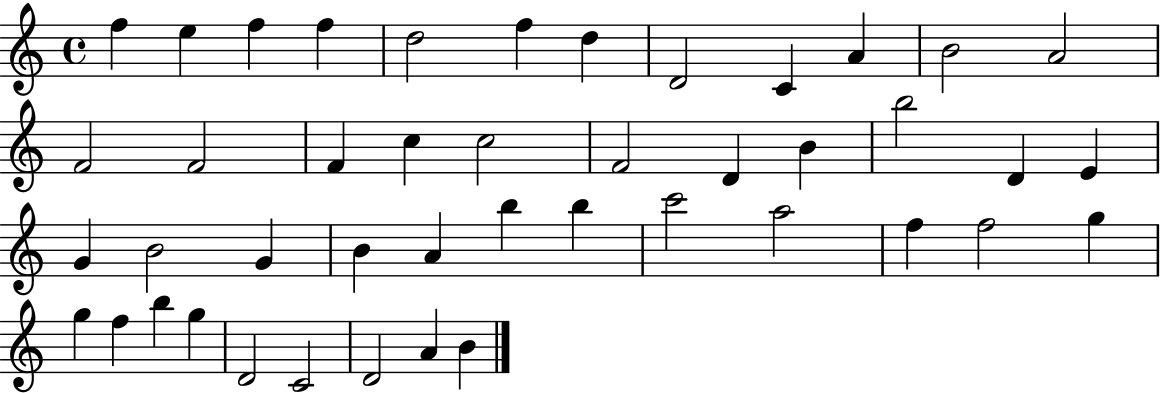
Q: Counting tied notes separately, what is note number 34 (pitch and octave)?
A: F5